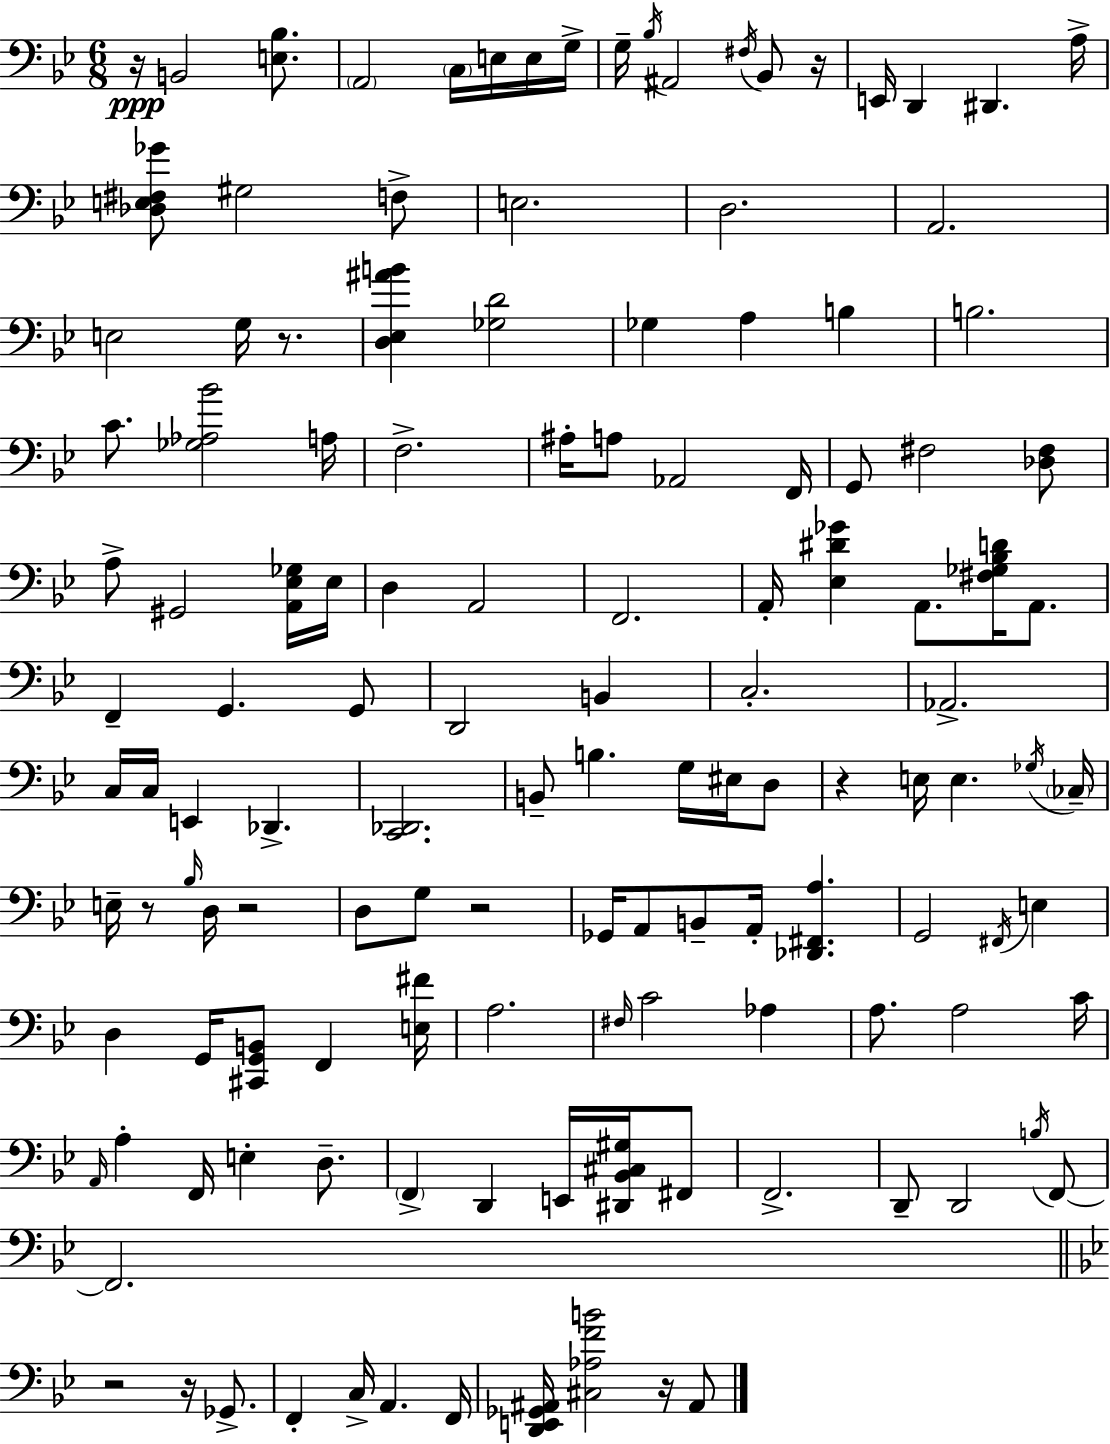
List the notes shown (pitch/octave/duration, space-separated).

R/s B2/h [E3,Bb3]/e. A2/h C3/s E3/s E3/s G3/s G3/s {Bb3/s} A#2/h {F#3/s} Bb2/e R/s E2/s D2/q D#2/q. A3/s [Db3,E3,F#3,Gb4]/e G#3/h F3/e E3/h. D3/h. A2/h. E3/h G3/s R/e. [D3,Eb3,A#4,B4]/q [Gb3,D4]/h Gb3/q A3/q B3/q B3/h. C4/e. [Gb3,Ab3,Bb4]/h A3/s F3/h. A#3/s A3/e Ab2/h F2/s G2/e F#3/h [Db3,F#3]/e A3/e G#2/h [A2,Eb3,Gb3]/s Eb3/s D3/q A2/h F2/h. A2/s [Eb3,D#4,Gb4]/q A2/e. [F#3,Gb3,Bb3,D4]/s A2/e. F2/q G2/q. G2/e D2/h B2/q C3/h. Ab2/h. C3/s C3/s E2/q Db2/q. [C2,Db2]/h. B2/e B3/q. G3/s E#3/s D3/e R/q E3/s E3/q. {Gb3/s} Cb3/s E3/s R/e {Bb3/s} D3/s R/h D3/e G3/e R/h Gb2/s A2/e B2/e A2/s [Db2,F#2,A3]/q. G2/h {F#2/s} E3/q D3/q G2/s [C#2,G2,B2]/e F2/q [E3,F#4]/s A3/h. {F#3/s} C4/h Ab3/q A3/e. A3/h C4/s {A2/s} A3/q F2/s E3/q D3/e. F2/q D2/q E2/s [D#2,Bb2,C#3,G#3]/s F#2/e F2/h. D2/e D2/h {B3/s} F2/e F2/h. R/h R/s Gb2/e. F2/q C3/s A2/q. F2/s [D2,E2,Gb2,A#2]/s [C#3,Ab3,F4,B4]/h R/s A#2/e